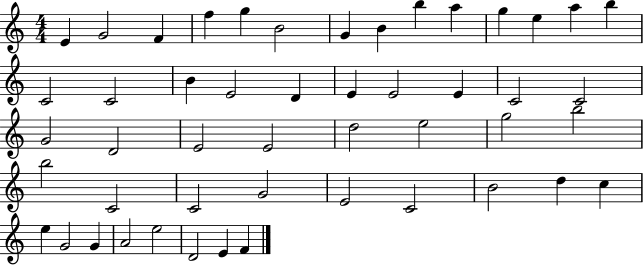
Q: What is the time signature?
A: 4/4